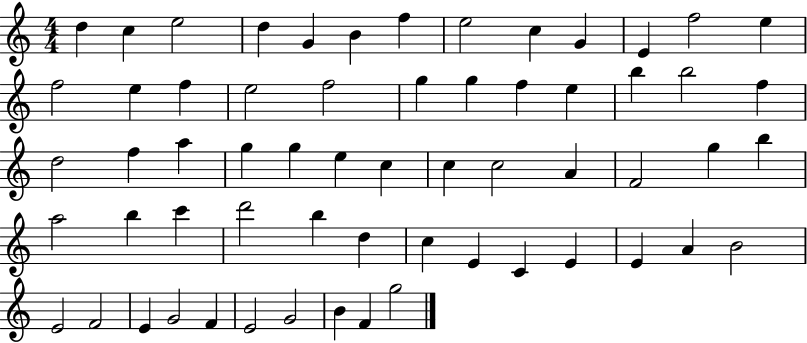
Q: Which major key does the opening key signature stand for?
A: C major